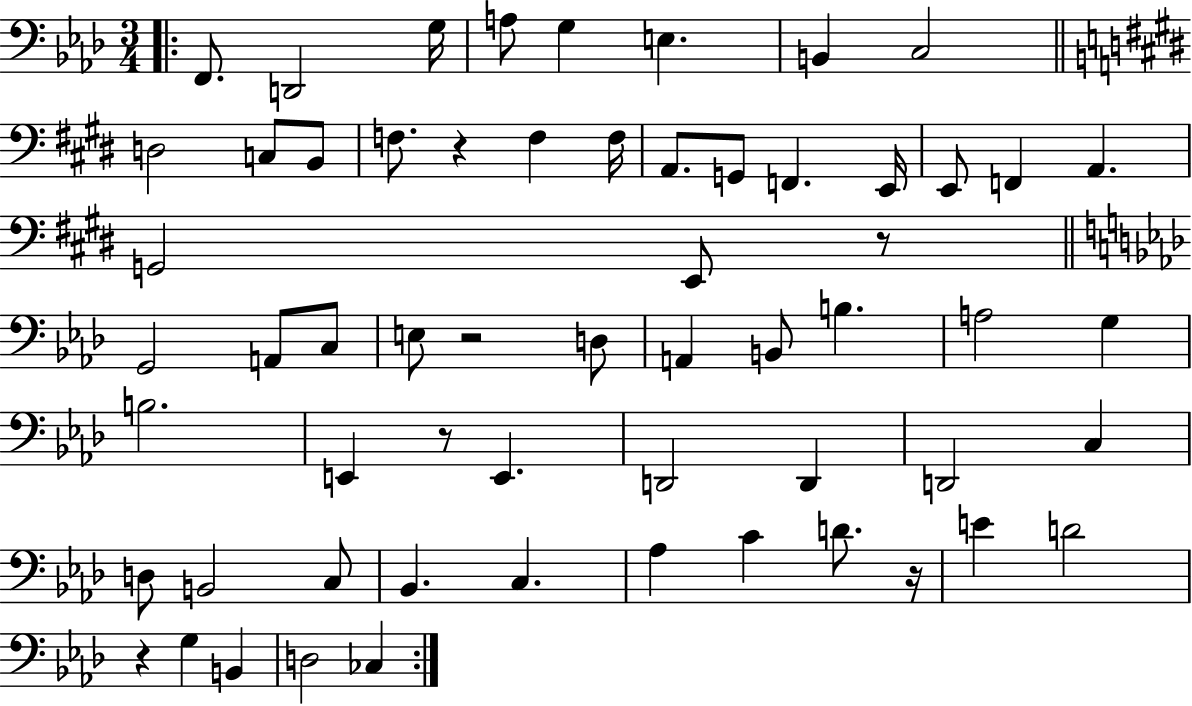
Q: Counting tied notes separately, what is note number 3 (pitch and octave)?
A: G3